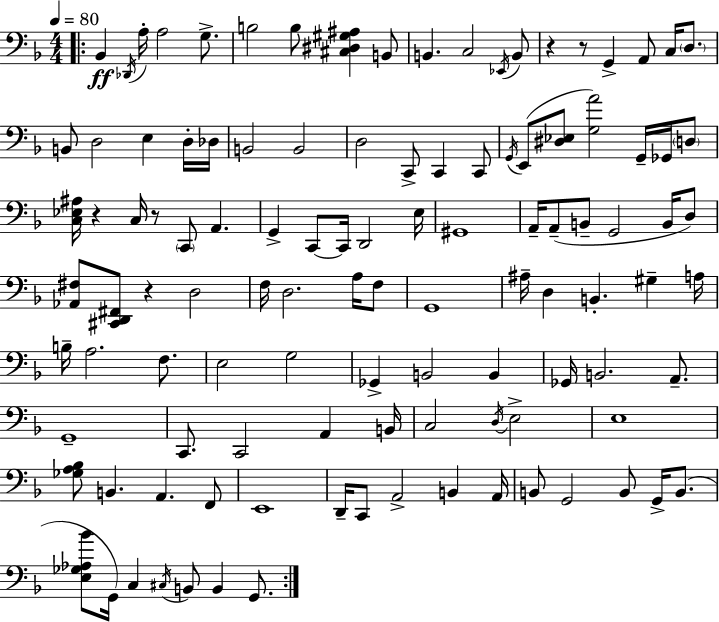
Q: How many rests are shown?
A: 5